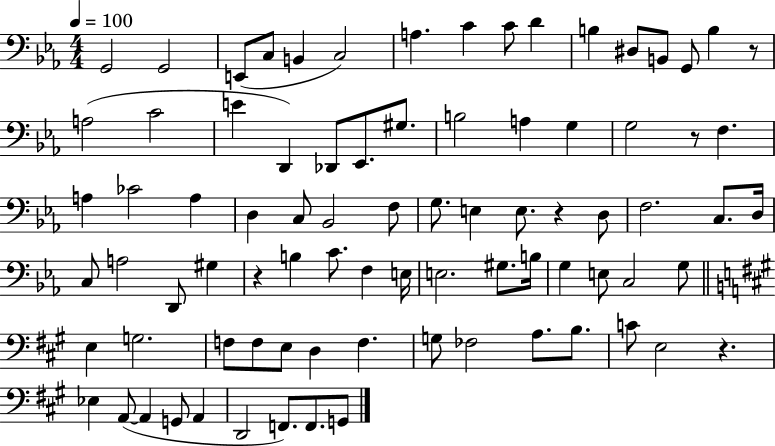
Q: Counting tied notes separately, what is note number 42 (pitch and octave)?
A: C3